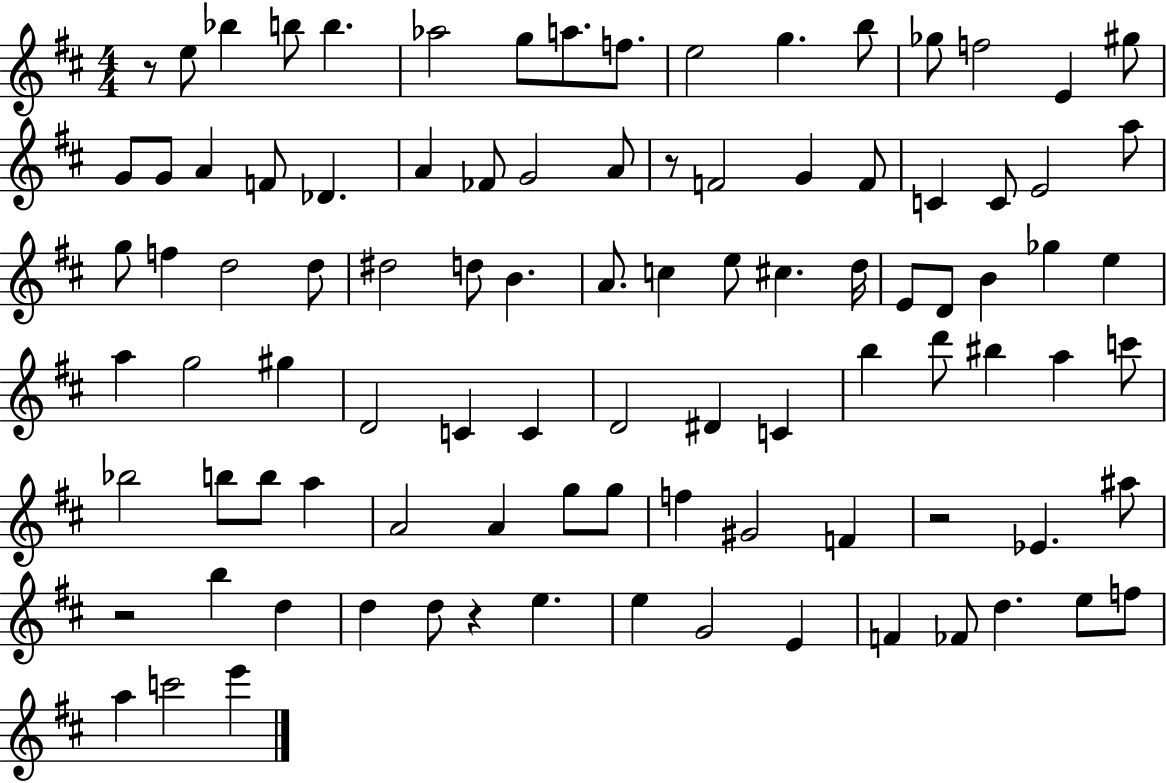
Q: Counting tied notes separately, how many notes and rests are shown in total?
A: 96